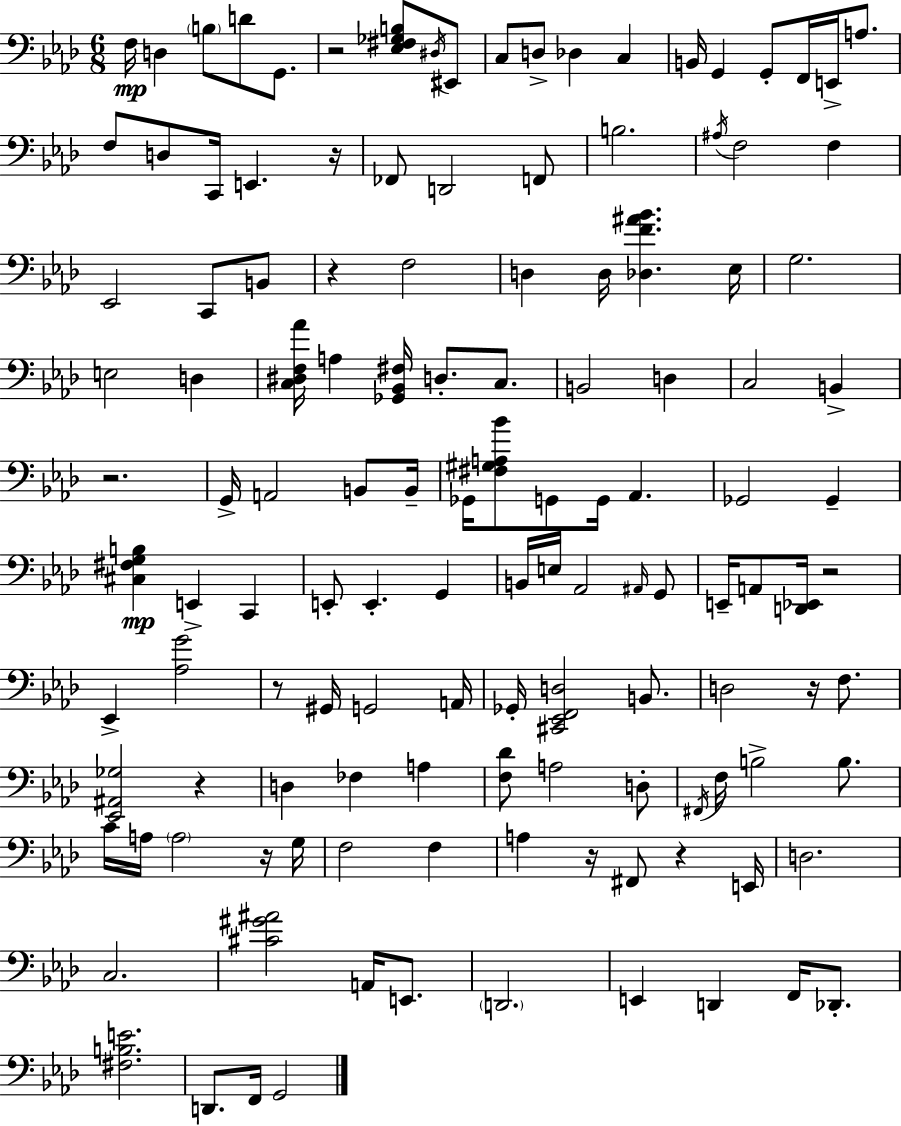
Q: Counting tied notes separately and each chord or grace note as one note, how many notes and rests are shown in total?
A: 129